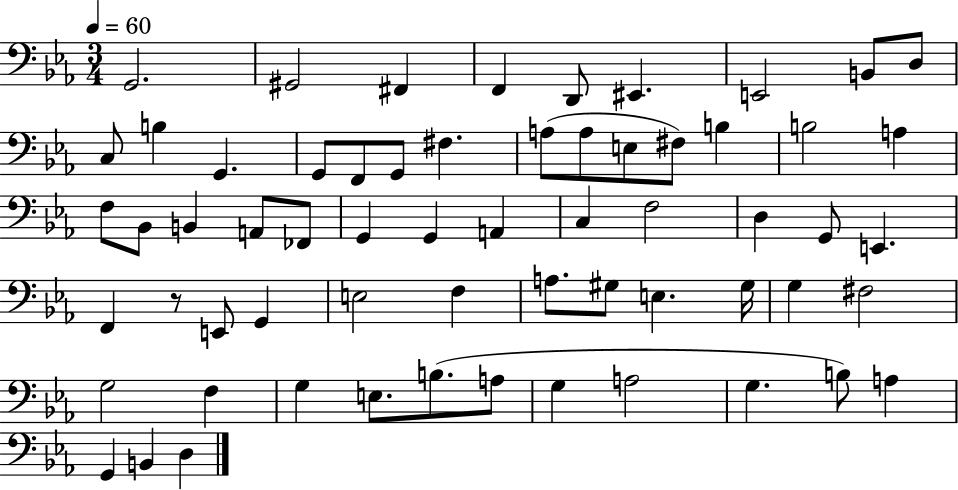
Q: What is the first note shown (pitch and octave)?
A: G2